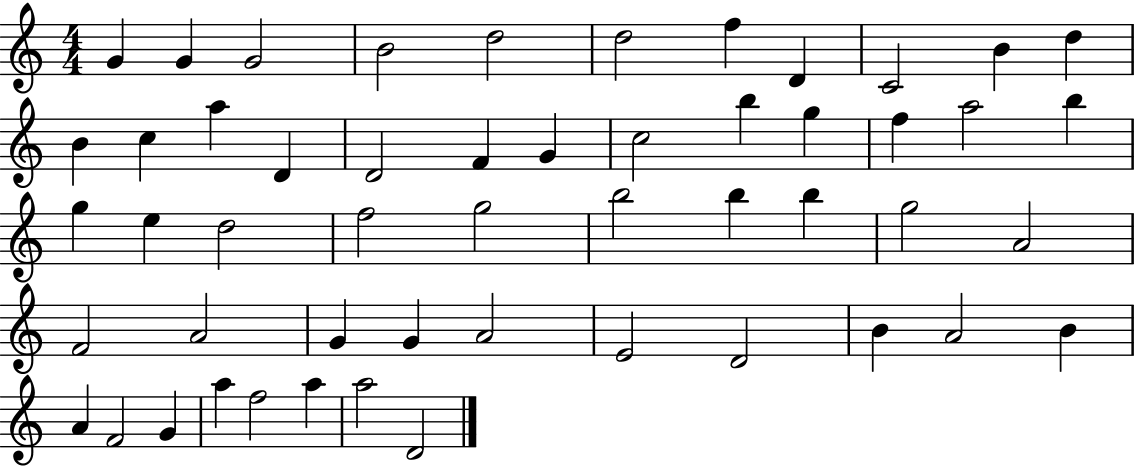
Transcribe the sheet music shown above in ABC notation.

X:1
T:
M:4/4
L:1/8
K:C
G2 G2 G4 | B4 d4 | d4 f2 D2 | C4 B2 d2 |
B2 c2 a2 D2 | D4 F2 G2 | c4 b2 g2 | f2 a4 b2 |
g2 e2 d4 | f4 g4 | b4 b2 b2 | g4 A4 |
F4 A4 | G2 G2 A4 | E4 D4 | B2 A4 B2 |
A2 F4 G2 | a2 f4 a2 | a4 D4 |]